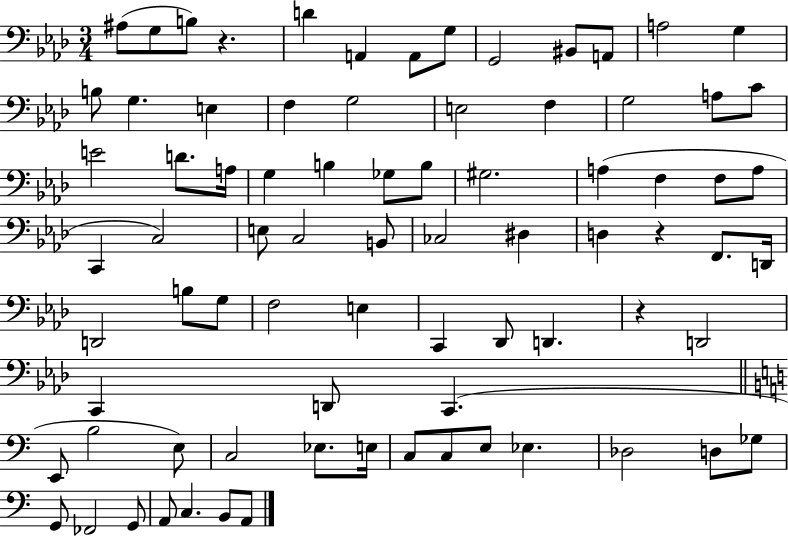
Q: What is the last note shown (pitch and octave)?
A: A2